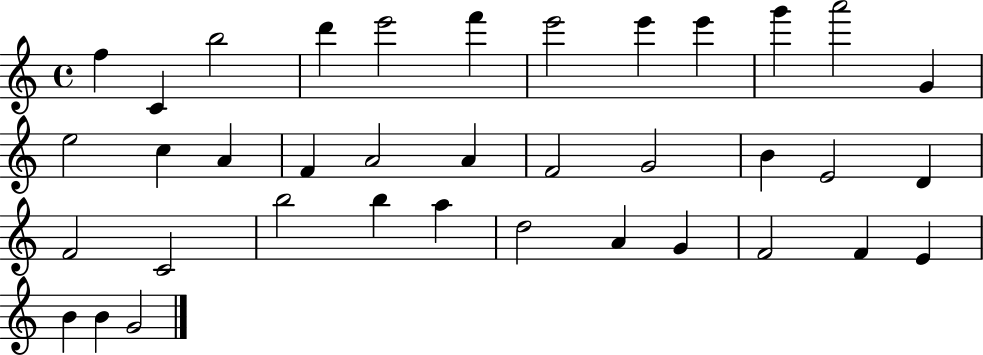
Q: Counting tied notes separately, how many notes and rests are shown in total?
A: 37